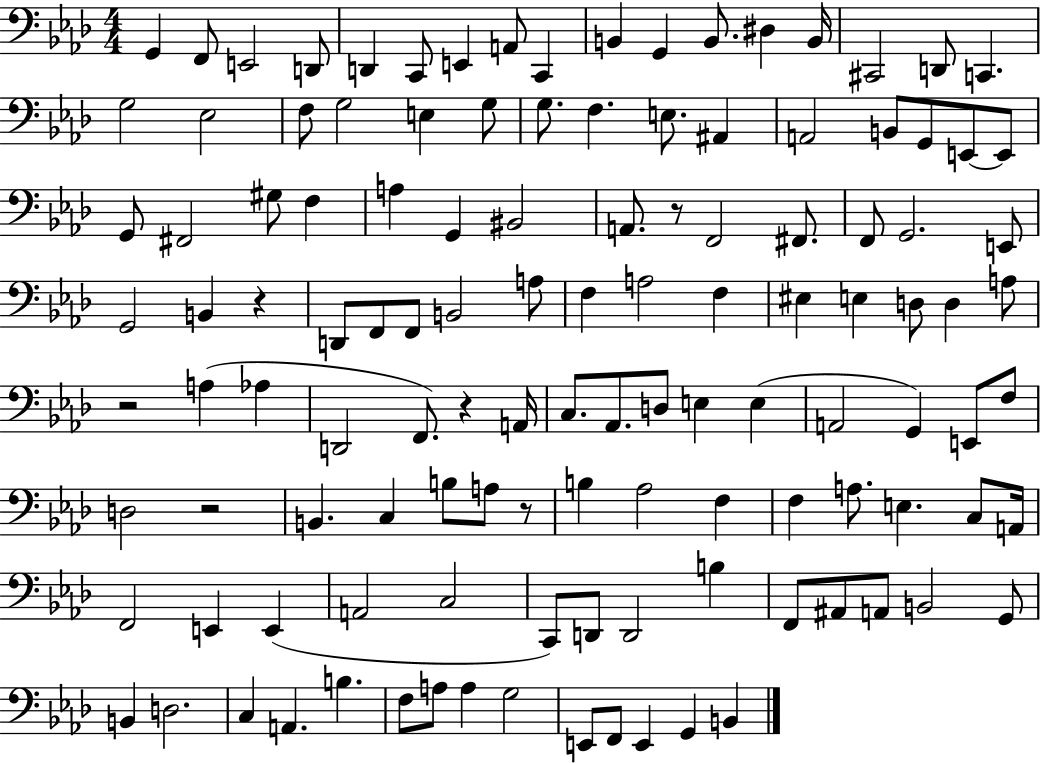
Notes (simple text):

G2/q F2/e E2/h D2/e D2/q C2/e E2/q A2/e C2/q B2/q G2/q B2/e. D#3/q B2/s C#2/h D2/e C2/q. G3/h Eb3/h F3/e G3/h E3/q G3/e G3/e. F3/q. E3/e. A#2/q A2/h B2/e G2/e E2/e E2/e G2/e F#2/h G#3/e F3/q A3/q G2/q B#2/h A2/e. R/e F2/h F#2/e. F2/e G2/h. E2/e G2/h B2/q R/q D2/e F2/e F2/e B2/h A3/e F3/q A3/h F3/q E#3/q E3/q D3/e D3/q A3/e R/h A3/q Ab3/q D2/h F2/e. R/q A2/s C3/e. Ab2/e. D3/e E3/q E3/q A2/h G2/q E2/e F3/e D3/h R/h B2/q. C3/q B3/e A3/e R/e B3/q Ab3/h F3/q F3/q A3/e. E3/q. C3/e A2/s F2/h E2/q E2/q A2/h C3/h C2/e D2/e D2/h B3/q F2/e A#2/e A2/e B2/h G2/e B2/q D3/h. C3/q A2/q. B3/q. F3/e A3/e A3/q G3/h E2/e F2/e E2/q G2/q B2/q